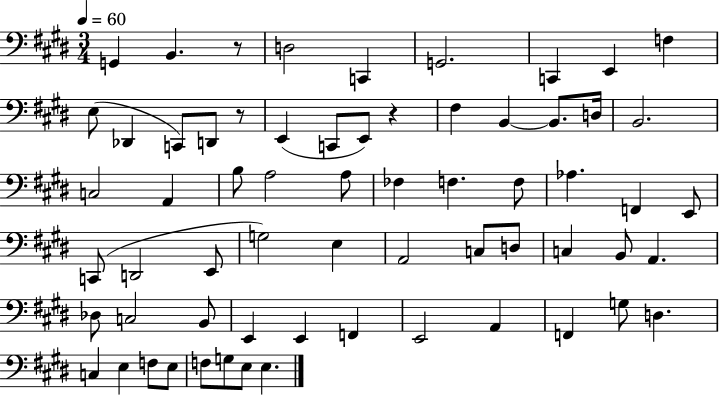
{
  \clef bass
  \numericTimeSignature
  \time 3/4
  \key e \major
  \tempo 4 = 60
  g,4 b,4. r8 | d2 c,4 | g,2. | c,4 e,4 f4 | \break e8( des,4 c,8) d,8 r8 | e,4( c,8 e,8) r4 | fis4 b,4~ b,8. d16 | b,2. | \break c2 a,4 | b8 a2 a8 | fes4 f4. f8 | aes4. f,4 e,8 | \break c,8( d,2 e,8 | g2) e4 | a,2 c8 d8 | c4 b,8 a,4. | \break des8 c2 b,8 | e,4 e,4 f,4 | e,2 a,4 | f,4 g8 d4. | \break c4 e4 f8 e8 | f8 g8 e8 e4. | \bar "|."
}